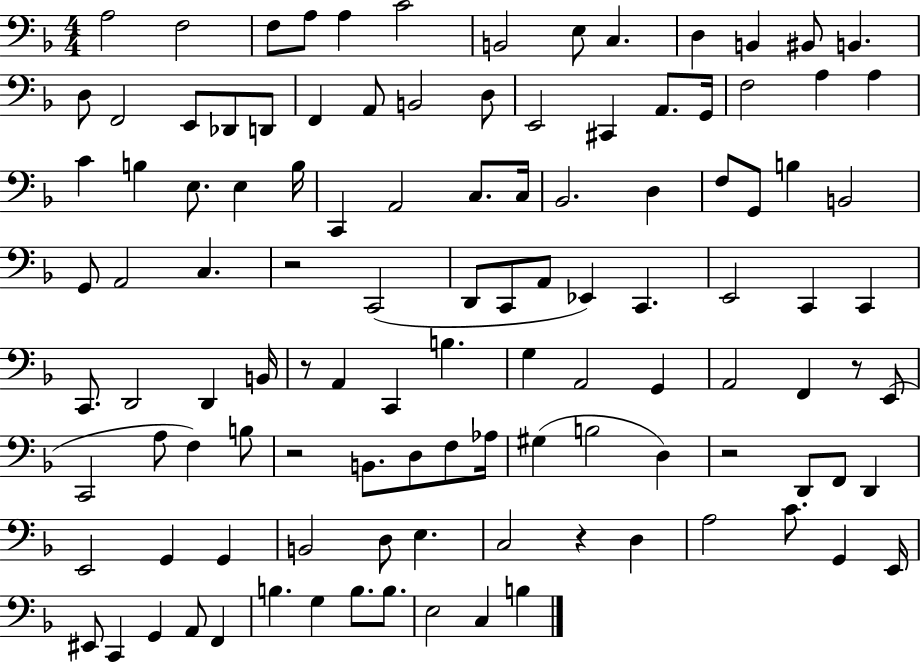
A3/h F3/h F3/e A3/e A3/q C4/h B2/h E3/e C3/q. D3/q B2/q B#2/e B2/q. D3/e F2/h E2/e Db2/e D2/e F2/q A2/e B2/h D3/e E2/h C#2/q A2/e. G2/s F3/h A3/q A3/q C4/q B3/q E3/e. E3/q B3/s C2/q A2/h C3/e. C3/s Bb2/h. D3/q F3/e G2/e B3/q B2/h G2/e A2/h C3/q. R/h C2/h D2/e C2/e A2/e Eb2/q C2/q. E2/h C2/q C2/q C2/e. D2/h D2/q B2/s R/e A2/q C2/q B3/q. G3/q A2/h G2/q A2/h F2/q R/e E2/e C2/h A3/e F3/q B3/e R/h B2/e. D3/e F3/e Ab3/s G#3/q B3/h D3/q R/h D2/e F2/e D2/q E2/h G2/q G2/q B2/h D3/e E3/q. C3/h R/q D3/q A3/h C4/e. G2/q E2/s E#2/e C2/q G2/q A2/e F2/q B3/q. G3/q B3/e. B3/e. E3/h C3/q B3/q